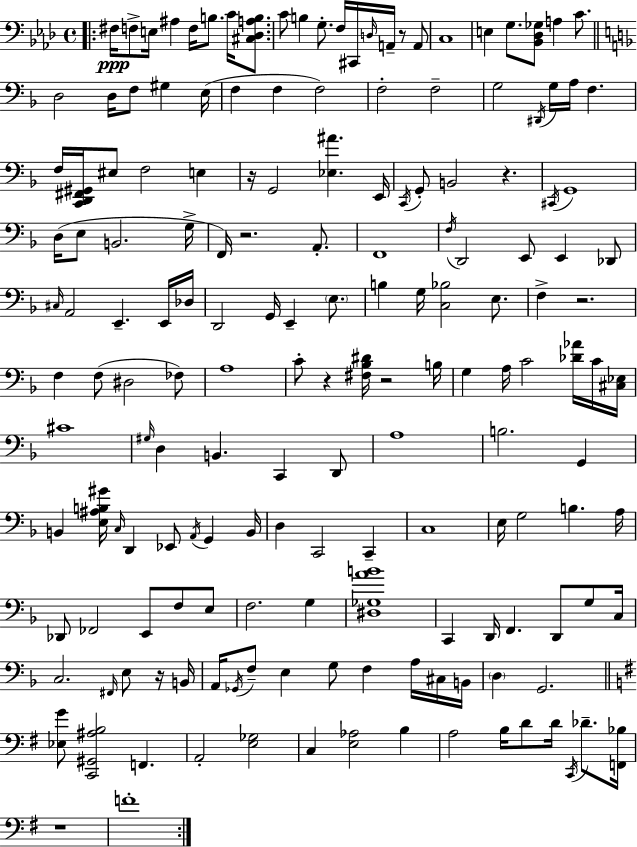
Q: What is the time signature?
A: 4/4